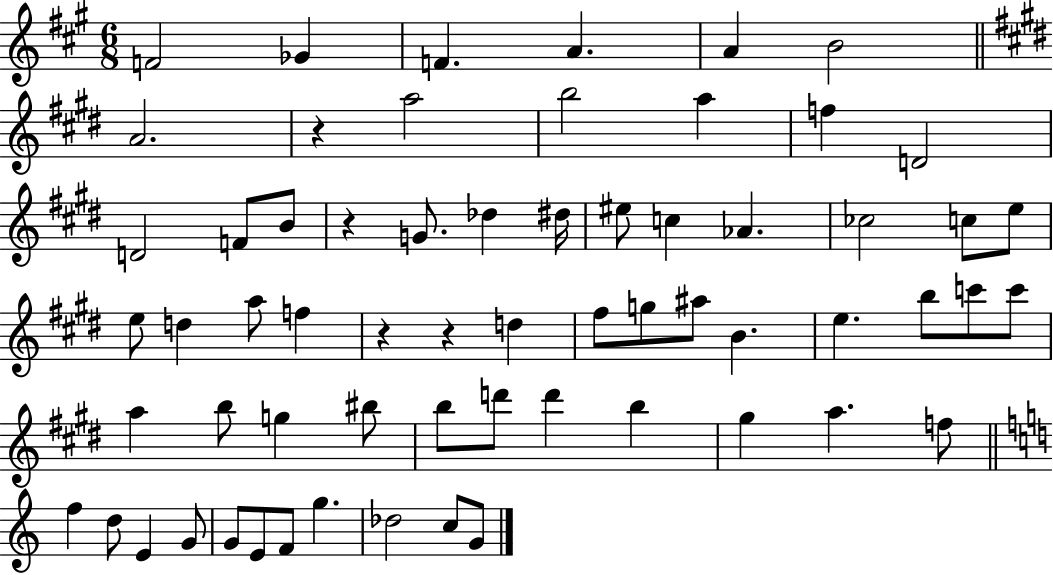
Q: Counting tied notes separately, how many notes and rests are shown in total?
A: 63